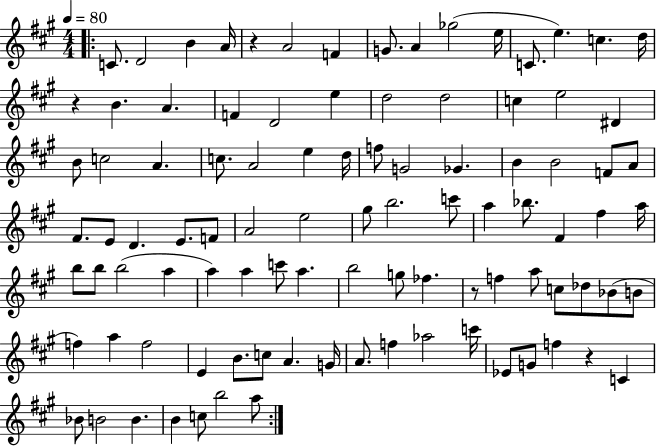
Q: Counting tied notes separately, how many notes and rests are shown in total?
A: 97